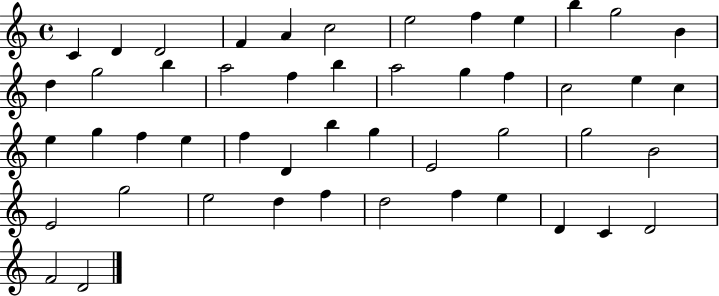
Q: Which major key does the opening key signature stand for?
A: C major